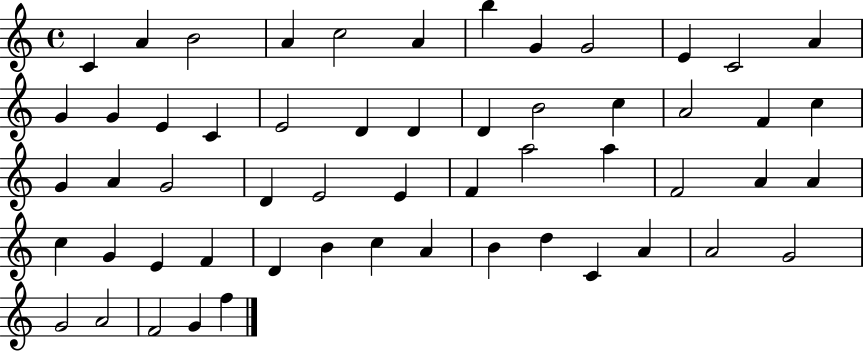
C4/q A4/q B4/h A4/q C5/h A4/q B5/q G4/q G4/h E4/q C4/h A4/q G4/q G4/q E4/q C4/q E4/h D4/q D4/q D4/q B4/h C5/q A4/h F4/q C5/q G4/q A4/q G4/h D4/q E4/h E4/q F4/q A5/h A5/q F4/h A4/q A4/q C5/q G4/q E4/q F4/q D4/q B4/q C5/q A4/q B4/q D5/q C4/q A4/q A4/h G4/h G4/h A4/h F4/h G4/q F5/q